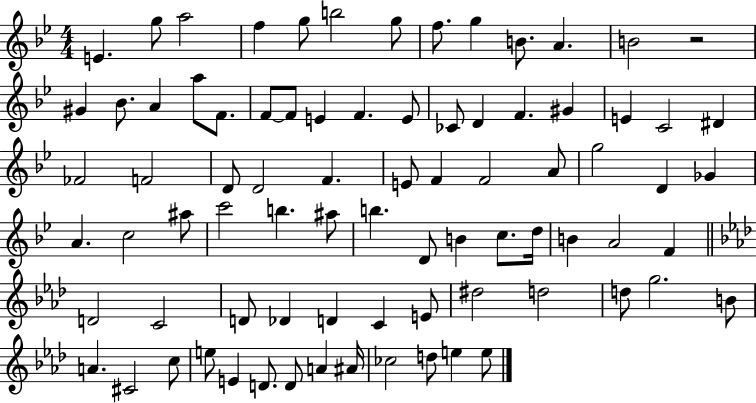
X:1
T:
M:4/4
L:1/8
K:Bb
=E3 g a4 | f2 g =b4 g | f3/2 g2 =B3/2 A3 | =B4 z4 |
^G2 B3/2 A2 a F3/2 | F- F =E2 F3 =E | _C D2 F3 ^G2 | =E2 C4 ^D2 |
_F4 =F4 | D D4 F3 | =E F2 F4 A | g4 D2 _G2 |
A3 c4 ^a | c'4 =b3 ^a | =b3 D =B2 c3/2 d/2 | =B2 A4 F2 ||
K:Ab
=D4 C4 | =D _D2 =D2 C2 =E | ^d4 =d4 | =d g6 =B |
=A3 ^C4 =c | =e =E2 =D3/2 =D =A2 ^A/2 | _c4 =d =e2 =e |]